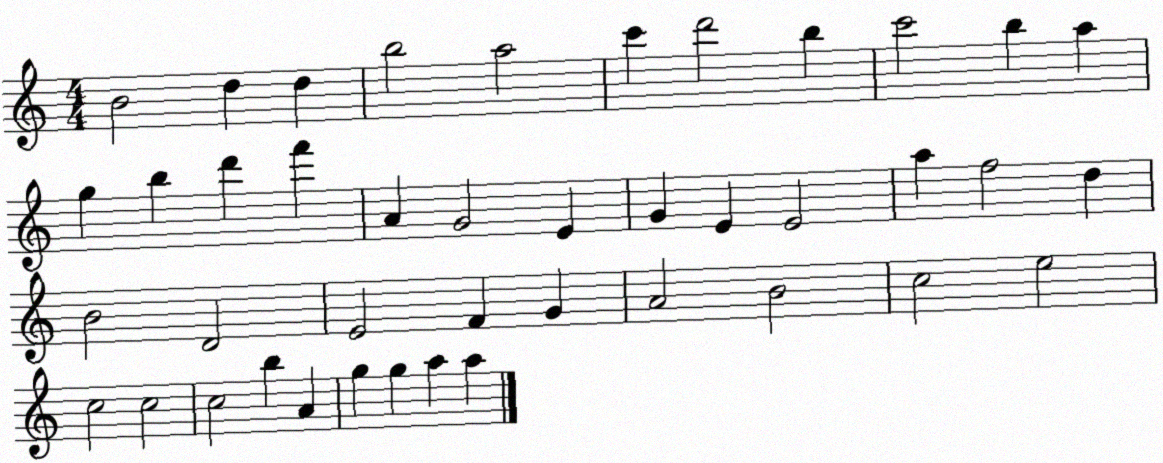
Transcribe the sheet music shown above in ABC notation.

X:1
T:
M:4/4
L:1/8
K:C
B4 d2 d2 | b4 a4 | c'2 d'4 b2 | c'4 b2 a2 |
g2 b2 d'2 f'2 | A2 G4 E2 | G2 E2 E4 | a2 f4 d2 |
B4 D4 | E4 F2 G2 | A4 B4 | c4 e4 |
c4 c4 | c4 b2 A2 | g2 g2 a2 a2 |]